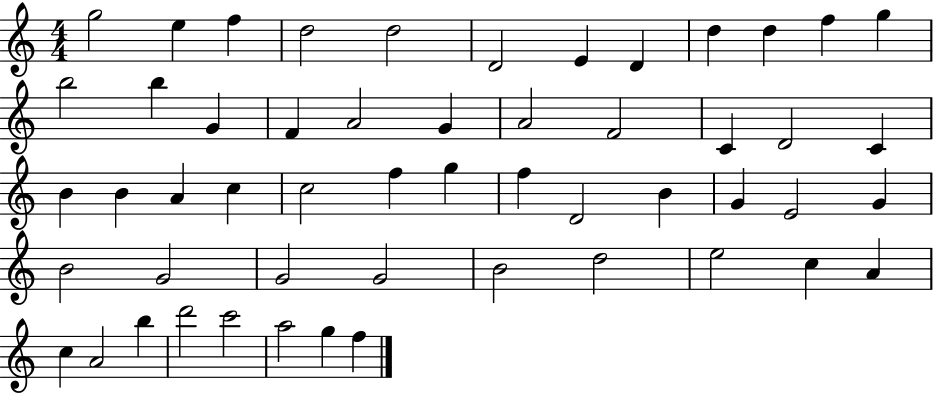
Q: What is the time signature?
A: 4/4